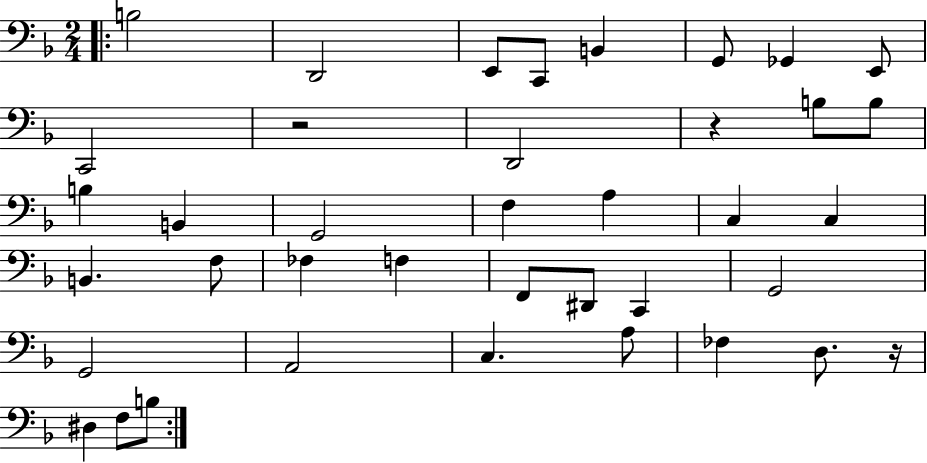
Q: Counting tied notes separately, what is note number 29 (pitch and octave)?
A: A2